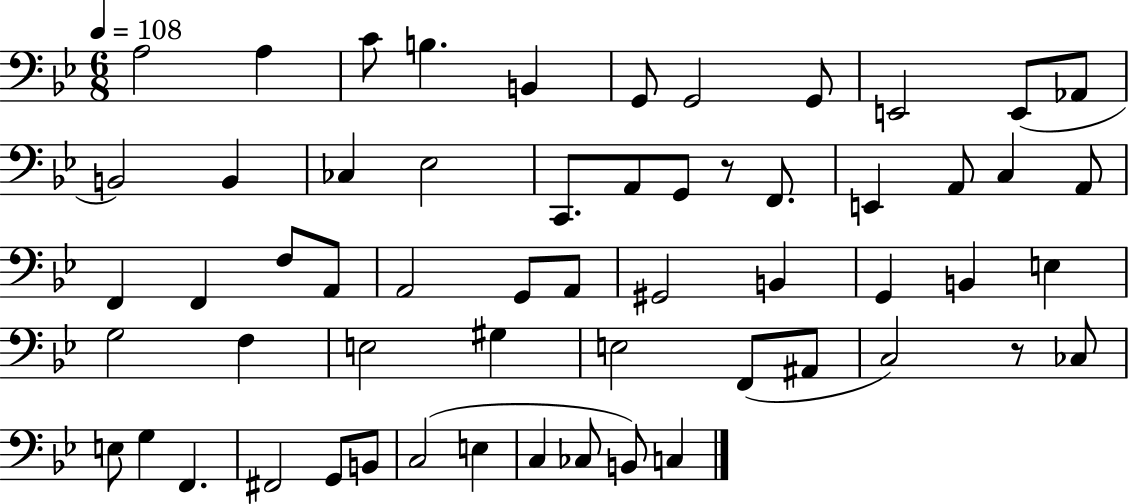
X:1
T:
M:6/8
L:1/8
Q:1/4=108
K:Bb clef=bass
A,4 A,2 | C =B,3 =B,,2 | G,, G,,4 G,, | =E,,4 (=E,, _A,, |
=B,,4) =B,,2 | _C,2 E,4 | C,,3/2 A,, G,, z F,,3/2 | =E,,2 A,, C,2 A,, |
F,,2 F,,2 F, A,, | A,,4 G,, A,, | ^G,,4 =B,,2 | G,,2 =B,,2 =E,2 |
G,4 F,2 | =E,4 ^G,2 | =E,4 (F,, ^A,, | C,4) z _C, |
=E, G,2 F,,3 | ^F,,4 G,, =B,, | (C,4 =E,2 | C,2 _C, =B,,) =C,2 |]